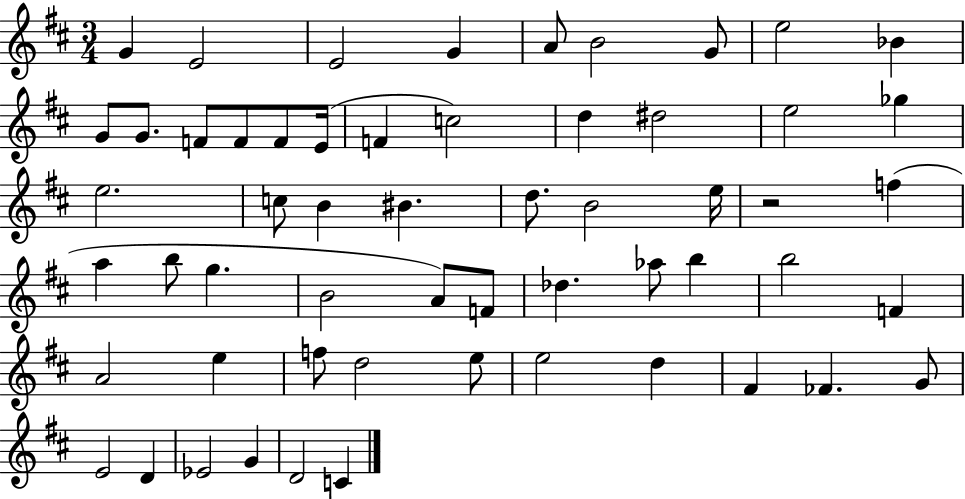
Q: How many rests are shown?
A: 1